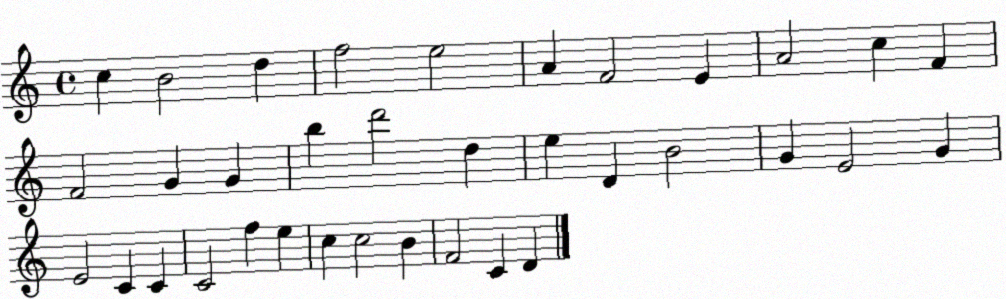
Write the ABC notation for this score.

X:1
T:
M:C
L:1/8
K:C
c2 B4 d2 | f4 e4 | A2 F4 E2 | A4 c2 F2 |
F4 G2 G2 | b2 d'4 d2 | e2 D2 B4 | G2 E4 G2 |
E4 C2 C2 | C4 f2 e2 | c2 c4 B2 | F4 C2 D2 |]